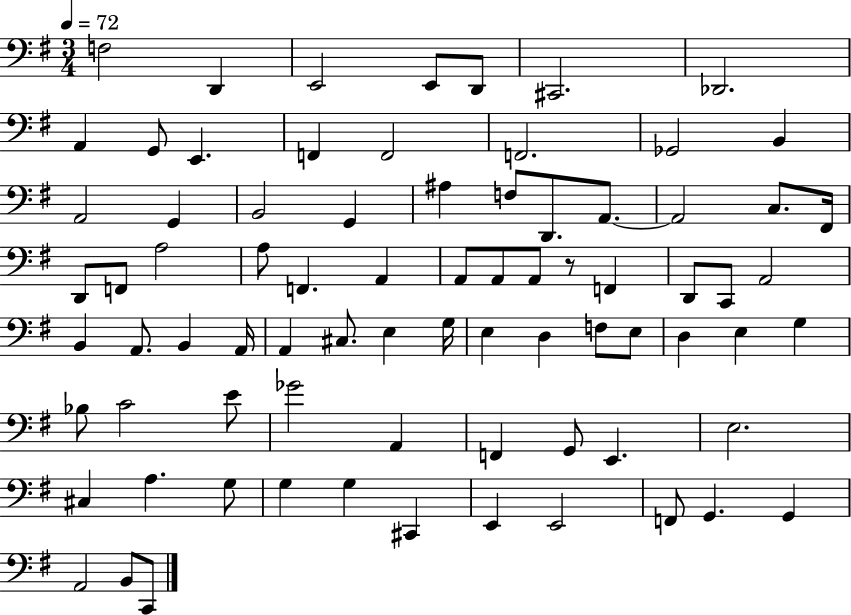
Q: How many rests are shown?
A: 1